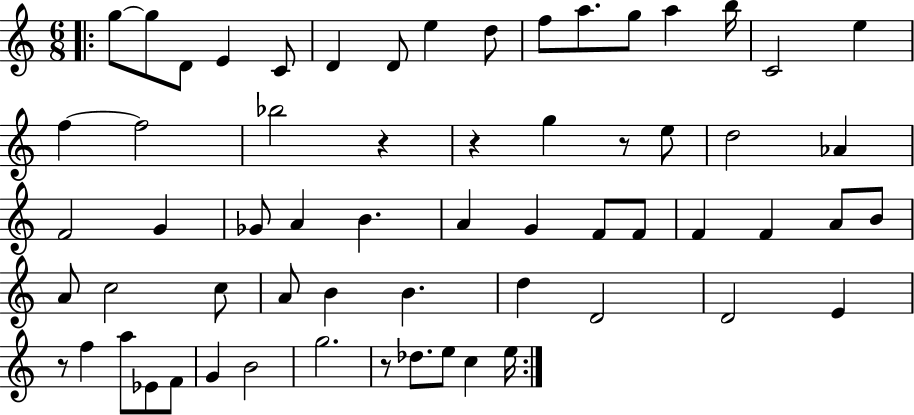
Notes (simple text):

G5/e G5/e D4/e E4/q C4/e D4/q D4/e E5/q D5/e F5/e A5/e. G5/e A5/q B5/s C4/h E5/q F5/q F5/h Bb5/h R/q R/q G5/q R/e E5/e D5/h Ab4/q F4/h G4/q Gb4/e A4/q B4/q. A4/q G4/q F4/e F4/e F4/q F4/q A4/e B4/e A4/e C5/h C5/e A4/e B4/q B4/q. D5/q D4/h D4/h E4/q R/e F5/q A5/e Eb4/e F4/e G4/q B4/h G5/h. R/e Db5/e. E5/e C5/q E5/s